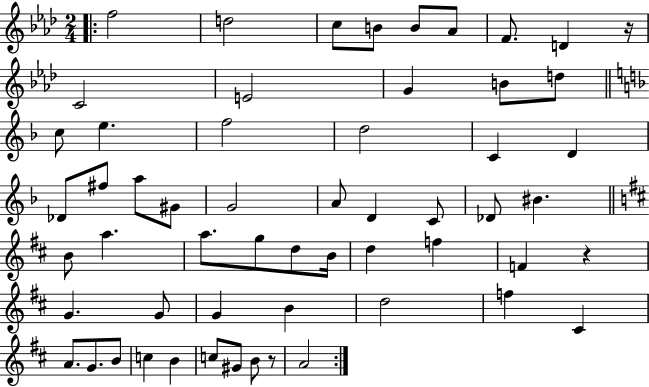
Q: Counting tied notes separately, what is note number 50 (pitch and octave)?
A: B4